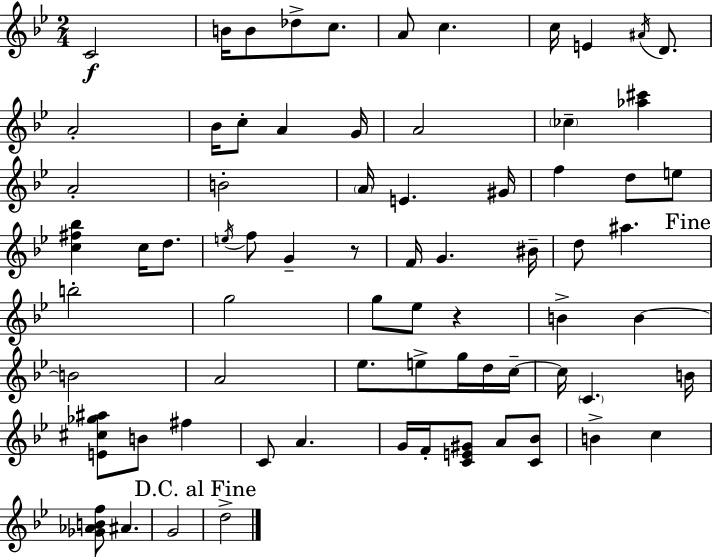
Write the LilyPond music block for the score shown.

{
  \clef treble
  \numericTimeSignature
  \time 2/4
  \key bes \major
  c'2\f | b'16 b'8 des''8-> c''8. | a'8 c''4. | c''16 e'4 \acciaccatura { ais'16 } d'8. | \break a'2-. | bes'16 c''8-. a'4 g'16 | a'2 | \parenthesize ces''4-- <aes'' cis'''>4 | \break a'2-. | b'2-. | \parenthesize a'16 e'4. gis'16 | f''4 d''8 e''8 | \break <c'' fis'' bes''>4 c''16 d''8. | \acciaccatura { e''16 } f''8 g'4-- r8 | f'16 g'4. bis'16-- | d''8 ais''4. | \break \once \override Score.RehearsalMark.break-visibility = #begin-of-line-invisible \once \override Score.RehearsalMark.self-alignment-X = #RIGHT \mark "Fine" b''2-. | g''2 | g''8 ees''8 r4 | b'4-> b'4~ | \break b'2 | a'2 | ees''8. e''8-> g''16 d''16 c''16--~ | c''16 \parenthesize c'4. b'16 | \break <e' cis'' ges'' ais''>8 b'8 fis''4 | c'8 a'4. | g'16 f'16-. <c' e' gis'>8 a'8 <c' bes'>8 | b'4-> c''4 | \break <ges' aes' b' f''>8 ais'4. | g'2 | d''2-> | \once \override Score.RehearsalMark.break-visibility = #begin-of-line-invisible \once \override Score.RehearsalMark.self-alignment-X = #RIGHT \mark "D.C. al Fine" \bar "|."
}